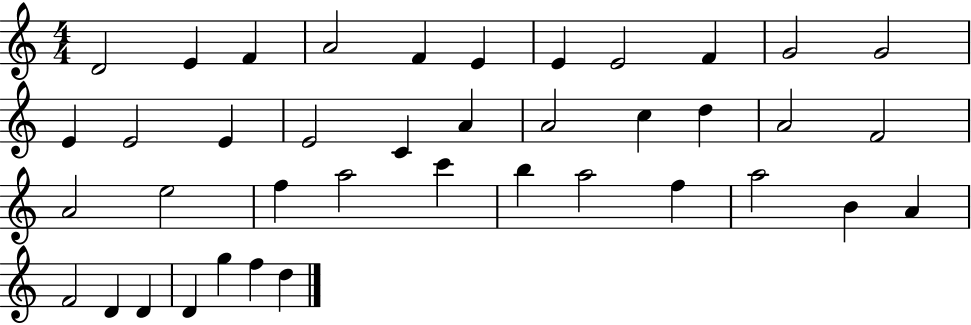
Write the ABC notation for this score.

X:1
T:
M:4/4
L:1/8
K:C
D4 E2 F2 | A4 F2 E2 | E2 E4 F2 | G4 G4 |
E2 E4 E2 | E4 C2 A2 | A4 c2 d2 | A4 F4 |
A4 e4 | f2 a4 c'2 | b2 a4 f2 | a4 B2 A2 |
F4 D2 D2 | D2 g2 f2 d2 |]